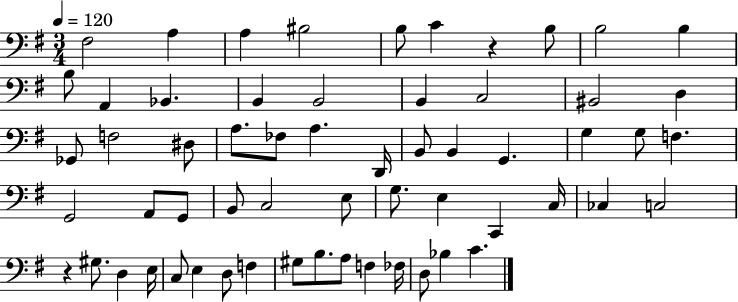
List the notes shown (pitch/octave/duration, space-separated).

F#3/h A3/q A3/q B#3/h B3/e C4/q R/q B3/e B3/h B3/q B3/e A2/q Bb2/q. B2/q B2/h B2/q C3/h B#2/h D3/q Gb2/e F3/h D#3/e A3/e. Fb3/e A3/q. D2/s B2/e B2/q G2/q. G3/q G3/e F3/q. G2/h A2/e G2/e B2/e C3/h E3/e G3/e. E3/q C2/q C3/s Cb3/q C3/h R/q G#3/e. D3/q E3/s C3/e E3/q D3/e F3/q G#3/e B3/e. A3/e F3/q Fb3/s D3/e Bb3/q C4/q.